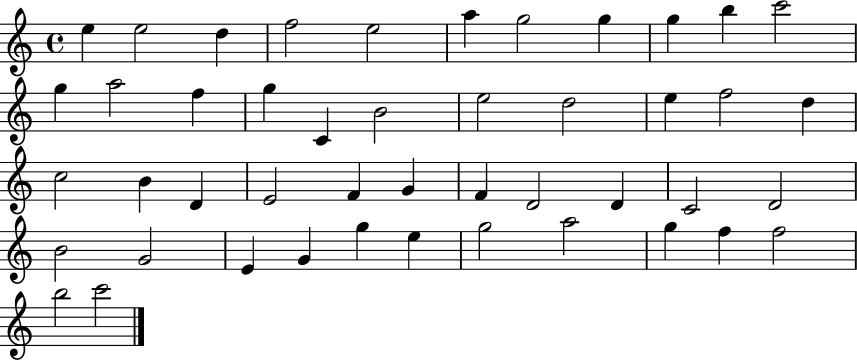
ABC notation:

X:1
T:
M:C
L:1/8
K:C
e2 e4 d2 | f4 e4 | a2 g4 g2 | g2 b2 c'4 |
g2 a4 f2 | g2 C2 B4 | e4 d4 | e2 f4 d2 |
c4 B2 D2 | E4 F2 G2 | F2 D4 D2 | C4 D4 |
B4 G4 | E2 G2 g2 e2 | g4 a4 | g2 f2 f4 |
b4 c'4 |]